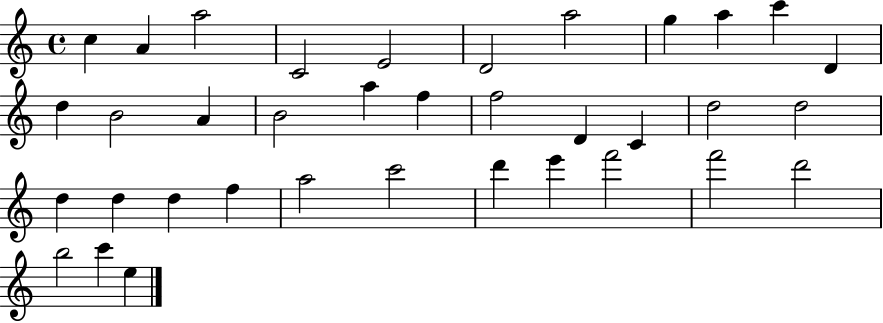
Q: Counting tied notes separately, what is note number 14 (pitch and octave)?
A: A4